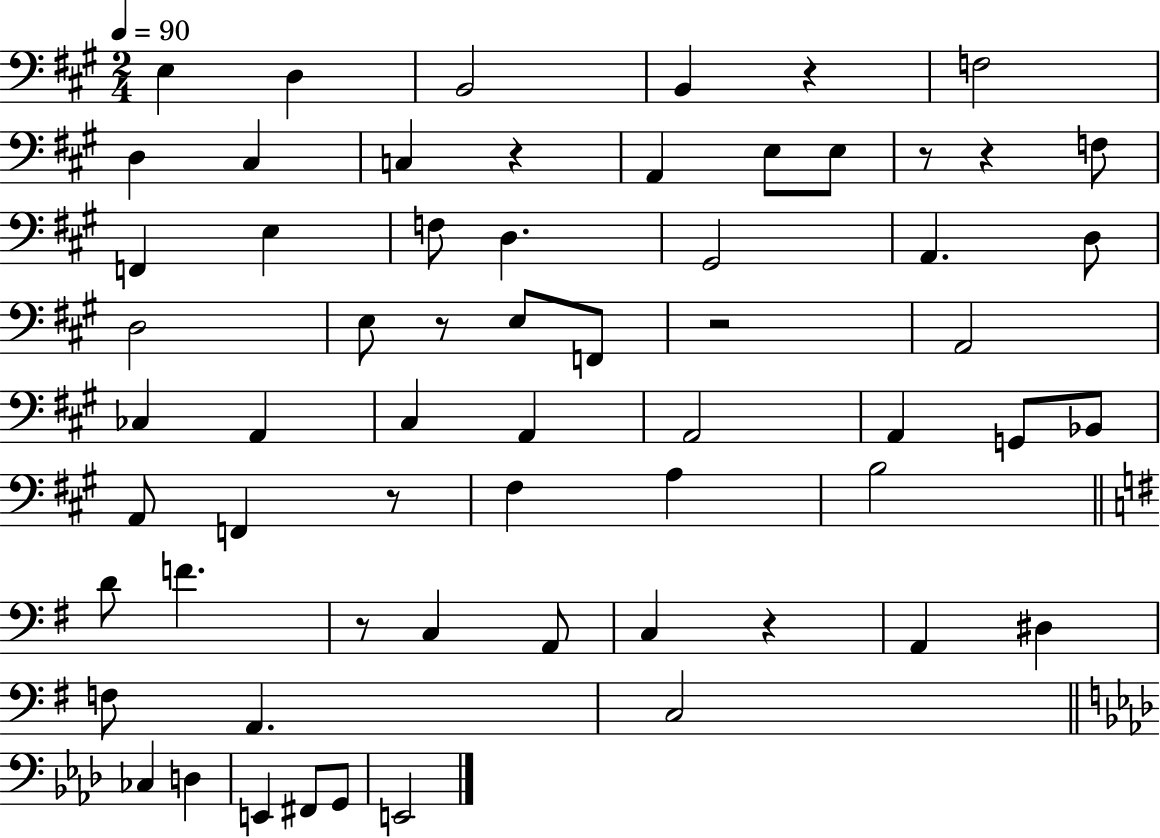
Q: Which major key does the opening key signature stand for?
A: A major